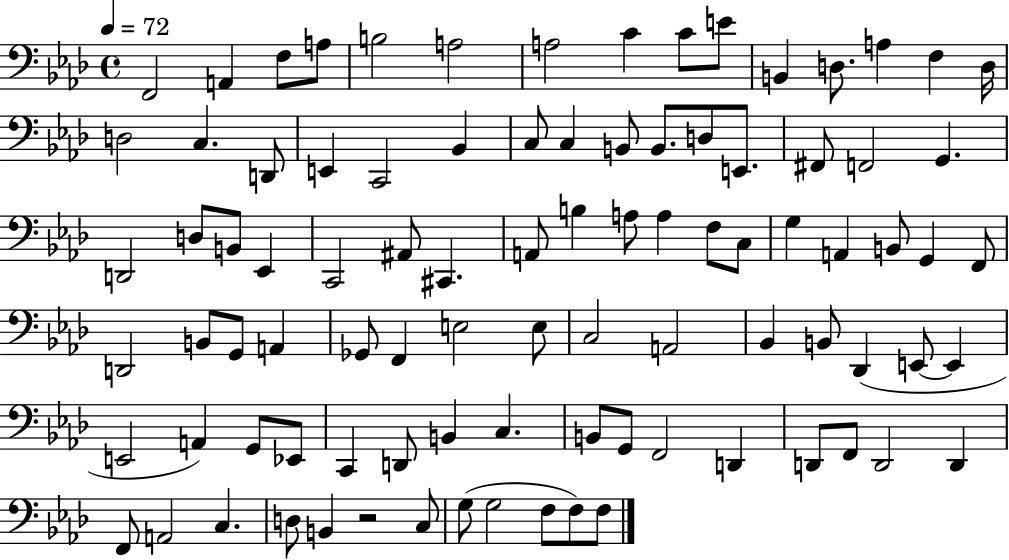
{
  \clef bass
  \time 4/4
  \defaultTimeSignature
  \key aes \major
  \tempo 4 = 72
  f,2 a,4 f8 a8 | b2 a2 | a2 c'4 c'8 e'8 | b,4 d8. a4 f4 d16 | \break d2 c4. d,8 | e,4 c,2 bes,4 | c8 c4 b,8 b,8. d8 e,8. | fis,8 f,2 g,4. | \break d,2 d8 b,8 ees,4 | c,2 ais,8 cis,4. | a,8 b4 a8 a4 f8 c8 | g4 a,4 b,8 g,4 f,8 | \break d,2 b,8 g,8 a,4 | ges,8 f,4 e2 e8 | c2 a,2 | bes,4 b,8 des,4( e,8~ e,4 | \break e,2 a,4) g,8 ees,8 | c,4 d,8 b,4 c4. | b,8 g,8 f,2 d,4 | d,8 f,8 d,2 d,4 | \break f,8 a,2 c4. | d8 b,4 r2 c8 | g8( g2 f8 f8) f8 | \bar "|."
}